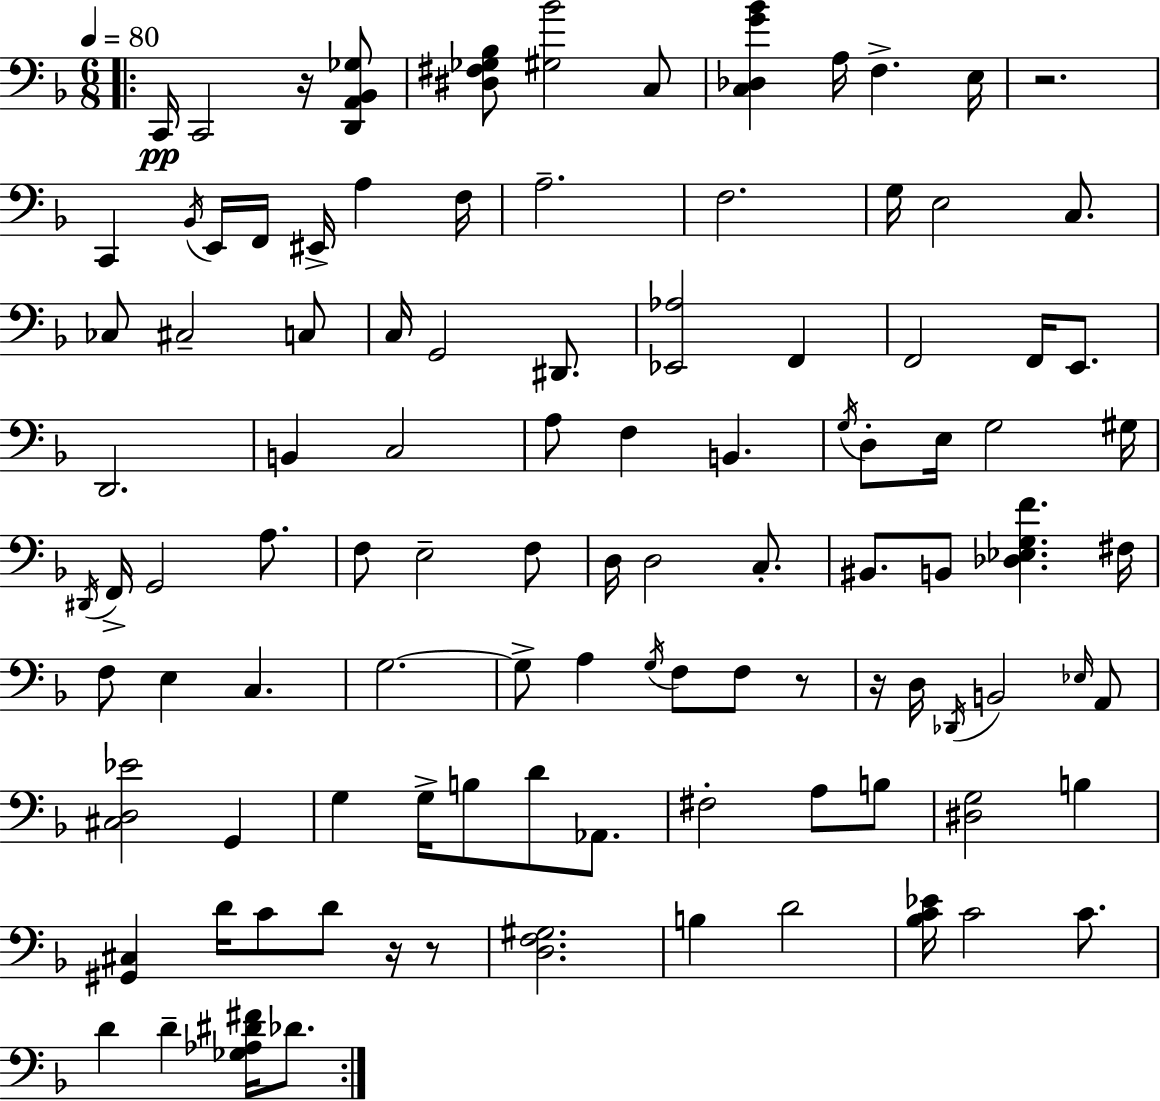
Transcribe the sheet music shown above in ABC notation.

X:1
T:
M:6/8
L:1/8
Q:1/4=80
K:F clef=bass
|: !pp!C,,/2 C,,4 z/2 [D,,A,,B,,_G,] | [^D,^F,_G,B,] [^G,B]4 C, | [C,_D,GB]2 A,/2 !accent!F,3 E,/2 | z6 |
C,,2 {/B,,/2} E,,/2 F,,/2 !accent!^E,,/2 A,2 F,/2 | !tenuto!A,6 | F,6 | G,/2 E,4 C,3/2 |
_C, !tenuto!^C,4 =C, | C,/2 G,,4 ^D,,3/2 | [_E,,_A,]4 F,,2 | F,,4 F,,/2 E,,3/2 |
D,,6 | =B,,2 C,4 | A, F,2 =B,,3 | {/G,/2} .D, E,/2 G,4 ^G,/2 |
{/^D,,/2} !accent!F,,/2 G,,4 A,3/2 | F, !tenuto!E,4 F, | D,/2 D,4 .C,3/2 | ^B,,3/2 =B,, [_D,_E,G,F]3 ^F,/2 |
F, E,2 C,3 | G,6- | !accent!G, A,2 {/G,/2} F, F, z | z/2 D,/2 {/_D,,/2} =B,,4 {_E,/2} A,, |
[^C,D,_E]4 G,,2 | G,2 !accent!G,/2 =B, D _A,,3/2 | .^F,4 A, =B, | [^D,G,]4 =B,2 |
[^G,,^C,]2 D/2 =C D z/2 z | [D,F,^G,]6 | =B,2 D4 | [B,C_E]/2 C4 C3/2 |
D2 !tenuto!D2 [_G,_A,^D^F]/2 _D3/2 :|